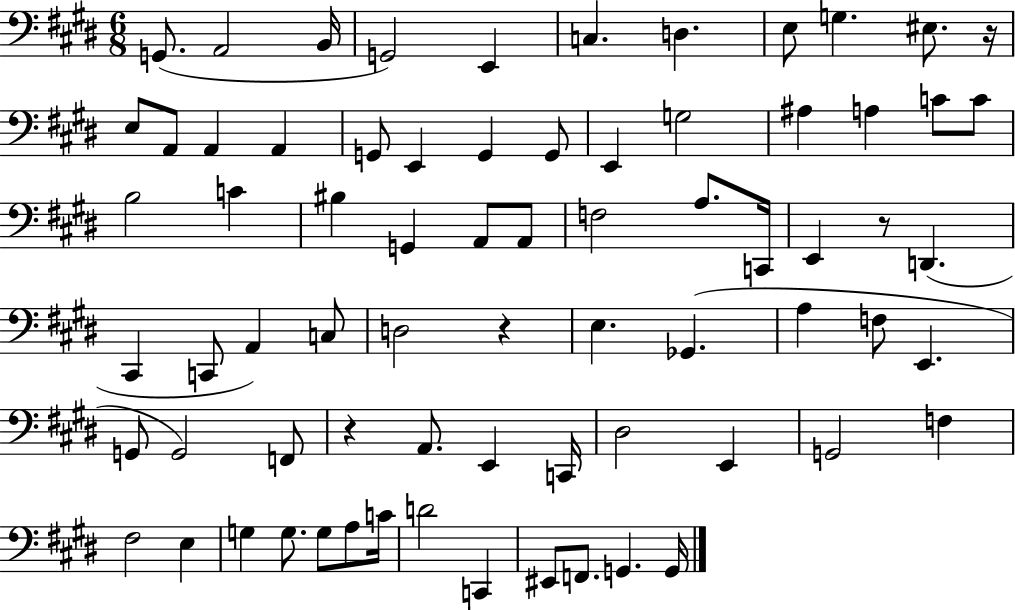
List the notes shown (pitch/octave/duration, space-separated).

G2/e. A2/h B2/s G2/h E2/q C3/q. D3/q. E3/e G3/q. E#3/e. R/s E3/e A2/e A2/q A2/q G2/e E2/q G2/q G2/e E2/q G3/h A#3/q A3/q C4/e C4/e B3/h C4/q B#3/q G2/q A2/e A2/e F3/h A3/e. C2/s E2/q R/e D2/q. C#2/q C2/e A2/q C3/e D3/h R/q E3/q. Gb2/q. A3/q F3/e E2/q. G2/e G2/h F2/e R/q A2/e. E2/q C2/s D#3/h E2/q G2/h F3/q F#3/h E3/q G3/q G3/e. G3/e A3/e C4/s D4/h C2/q E#2/e F2/e. G2/q. G2/s